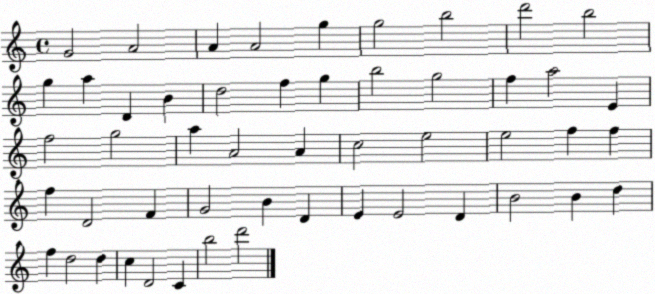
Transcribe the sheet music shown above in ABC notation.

X:1
T:
M:C
L:1/8
K:C
G4 A4 | A2 A4 g2 | g4 b4 | d'4 b4 |
g2 a2 D2 B2 | d4 f2 g2 | b4 g4 | f2 a4 E2 |
f4 g4 | a2 A4 A2 | c4 e4 | e4 f2 f2 |
f2 D4 F2 | G4 B2 D2 | E2 E4 D2 | B4 B2 d2 |
f2 d4 d2 | c2 D4 C2 | b4 d'4 |]